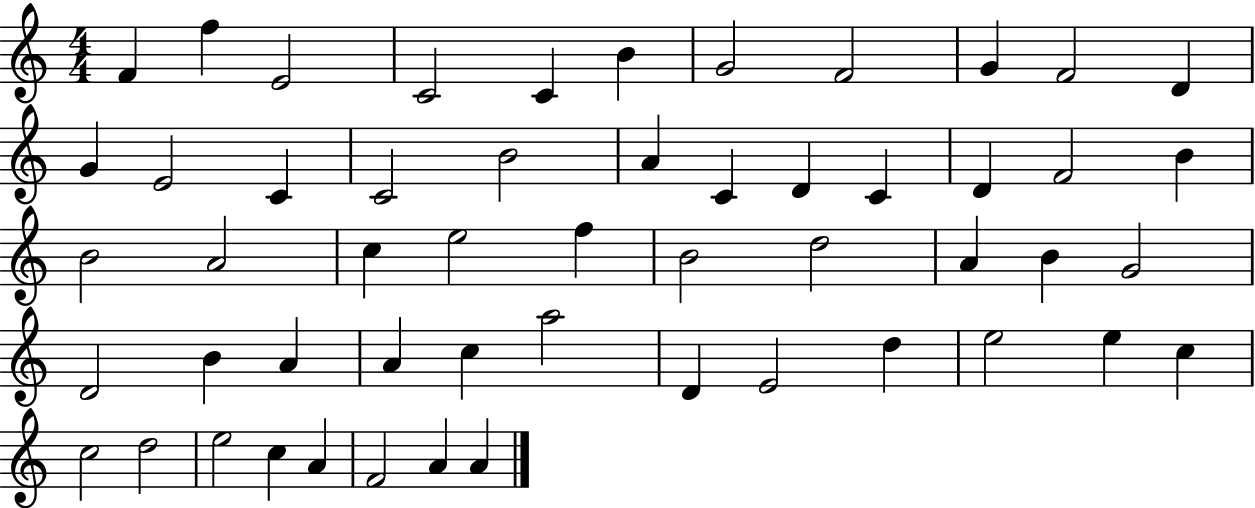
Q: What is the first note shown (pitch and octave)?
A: F4